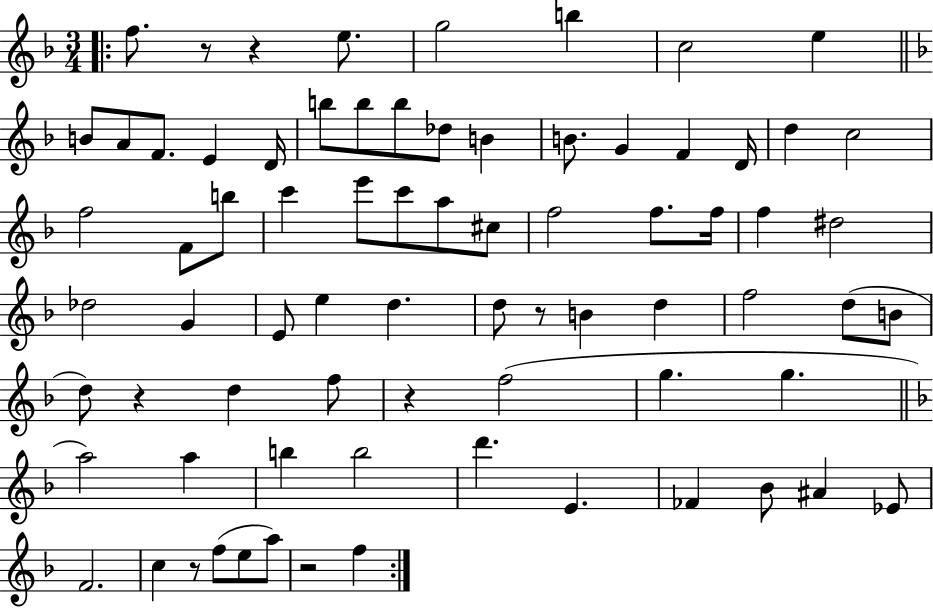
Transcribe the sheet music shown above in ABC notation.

X:1
T:
M:3/4
L:1/8
K:F
|: f3/2 z z2 e3/2 | g4 =b2 | c4 e2 ||
K:F
=B A F3/2 E2 D/2 | =b =b =b _d =B2 | =B3/2 G2 F2 D/2 | d2 c4 |
f4 F =b | c'2 e' c' a ^c | f4 f3/2 f/2 | f2 ^d4 |
_d4 G2 | E e2 d3 | d z =B2 d2 | f4 (d =B |
d) z2 d2 f | z2 (f4 | g3 g3 ||
K:F
a4) a2 | =b2 =b4 | d'3 E3 | _F2 B ^A2 _E |
F6 | c2 z (f e a) | z4 f2 :|